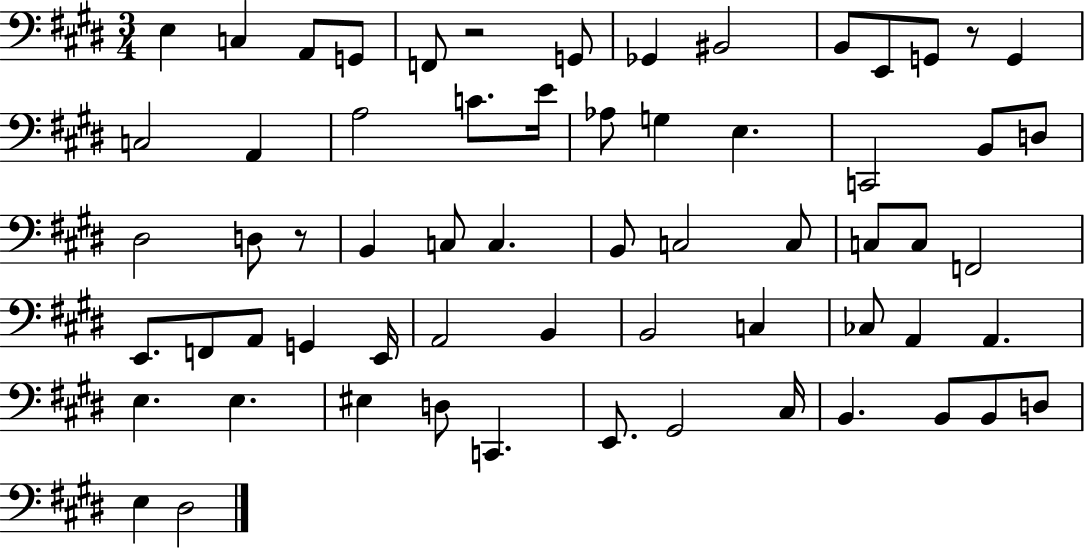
{
  \clef bass
  \numericTimeSignature
  \time 3/4
  \key e \major
  e4 c4 a,8 g,8 | f,8 r2 g,8 | ges,4 bis,2 | b,8 e,8 g,8 r8 g,4 | \break c2 a,4 | a2 c'8. e'16 | aes8 g4 e4. | c,2 b,8 d8 | \break dis2 d8 r8 | b,4 c8 c4. | b,8 c2 c8 | c8 c8 f,2 | \break e,8. f,8 a,8 g,4 e,16 | a,2 b,4 | b,2 c4 | ces8 a,4 a,4. | \break e4. e4. | eis4 d8 c,4. | e,8. gis,2 cis16 | b,4. b,8 b,8 d8 | \break e4 dis2 | \bar "|."
}